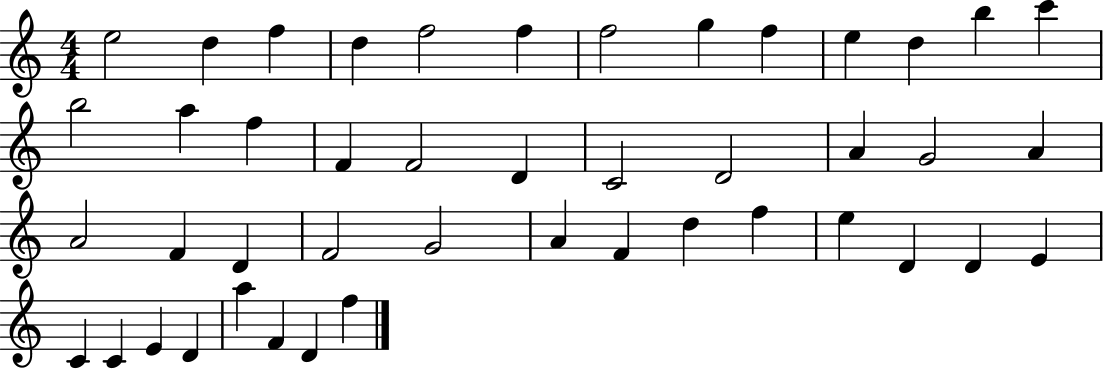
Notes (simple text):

E5/h D5/q F5/q D5/q F5/h F5/q F5/h G5/q F5/q E5/q D5/q B5/q C6/q B5/h A5/q F5/q F4/q F4/h D4/q C4/h D4/h A4/q G4/h A4/q A4/h F4/q D4/q F4/h G4/h A4/q F4/q D5/q F5/q E5/q D4/q D4/q E4/q C4/q C4/q E4/q D4/q A5/q F4/q D4/q F5/q